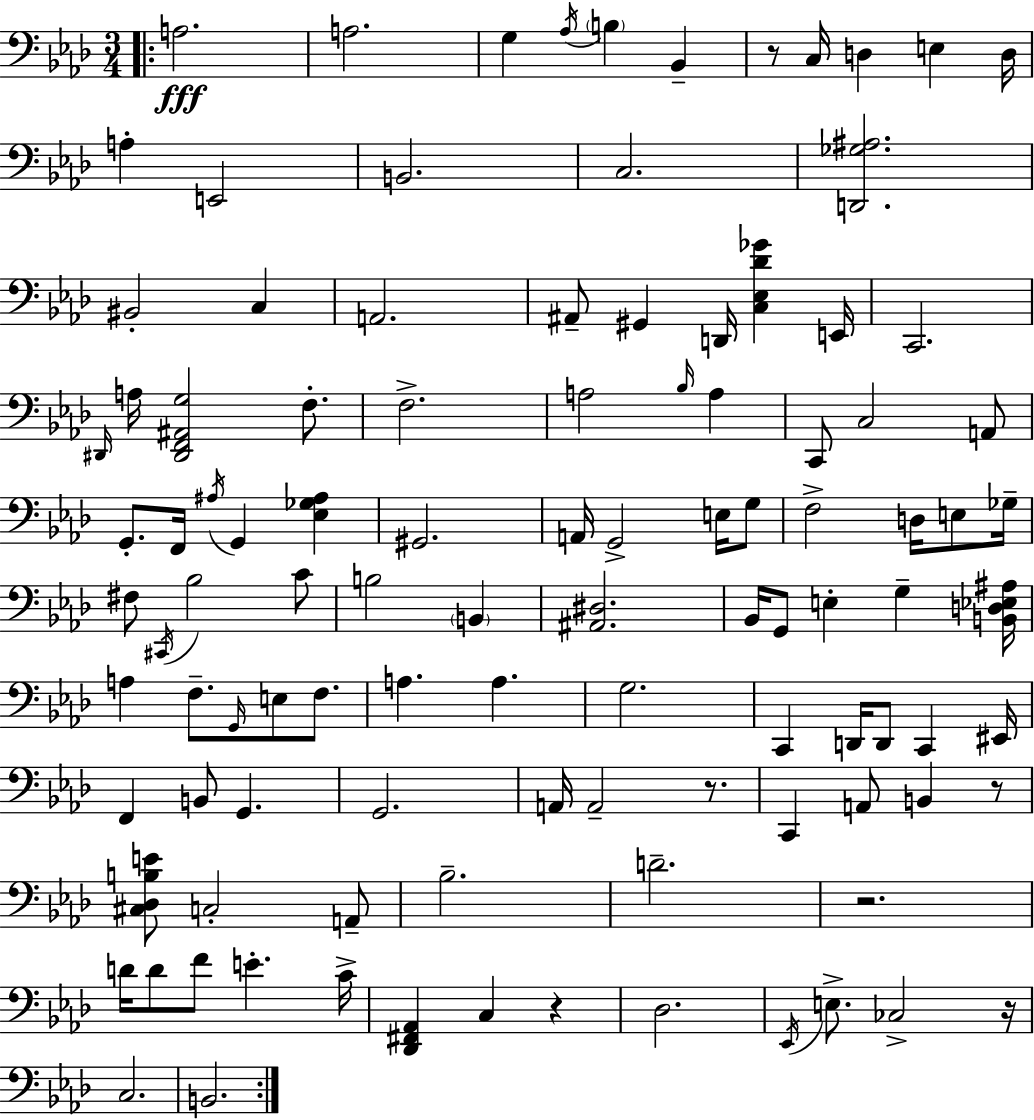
{
  \clef bass
  \numericTimeSignature
  \time 3/4
  \key aes \major
  \repeat volta 2 { \bar ".|:" a2.\fff | a2. | g4 \acciaccatura { aes16 } \parenthesize b4 bes,4-- | r8 c16 d4 e4 d16 | \break a4-. e,2 | b,2. | c2. | <d, ges ais>2. | \break bis,2-. c4 | a,2. | ais,8-- gis,4 d,16 <c ees des' ges'>4 e,16 | c,2. | \break \grace { dis,16 } a16 <dis, f, ais, g>2 f8.-. | f2.-> | a2 \grace { bes16 } a4 | c,8 c2 a,8 | \break g,8.-. f,16 \acciaccatura { ais16 } g,4 <ees ges ais>4 | gis,2. | a,16 g,2-> e16 g8 | f2-> d16 e8 ges16-- | \break fis8 \acciaccatura { cis,16 } bes2 c'8 | b2 \parenthesize b,4 | <ais, dis>2. | bes,16 g,8 e4-. g4-- <b, d ees ais>16 | \break a4 f8.-- \grace { g,16 } e8 f8. | a4. a4. | g2. | c,4 d,16 d,8 c,4 eis,16 | \break f,4 b,8 g,4. | g,2. | a,16 a,2-- r8. | c,4 a,8 b,4 r8 | \break <cis des b e'>8 c2-. a,8-- | bes2.-- | d'2.-- | r2. | \break d'16 d'8 f'8 e'4.-. c'16-> | <des, fis, aes,>4 c4 r4 | des2. | \acciaccatura { ees,16 } e8.-> ces2-> r16 | \break c2. | b,2. | }
}